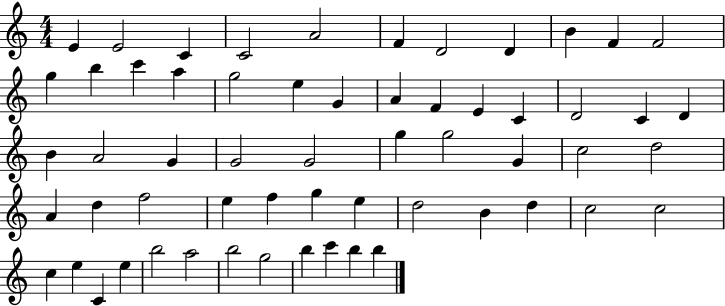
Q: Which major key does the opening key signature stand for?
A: C major